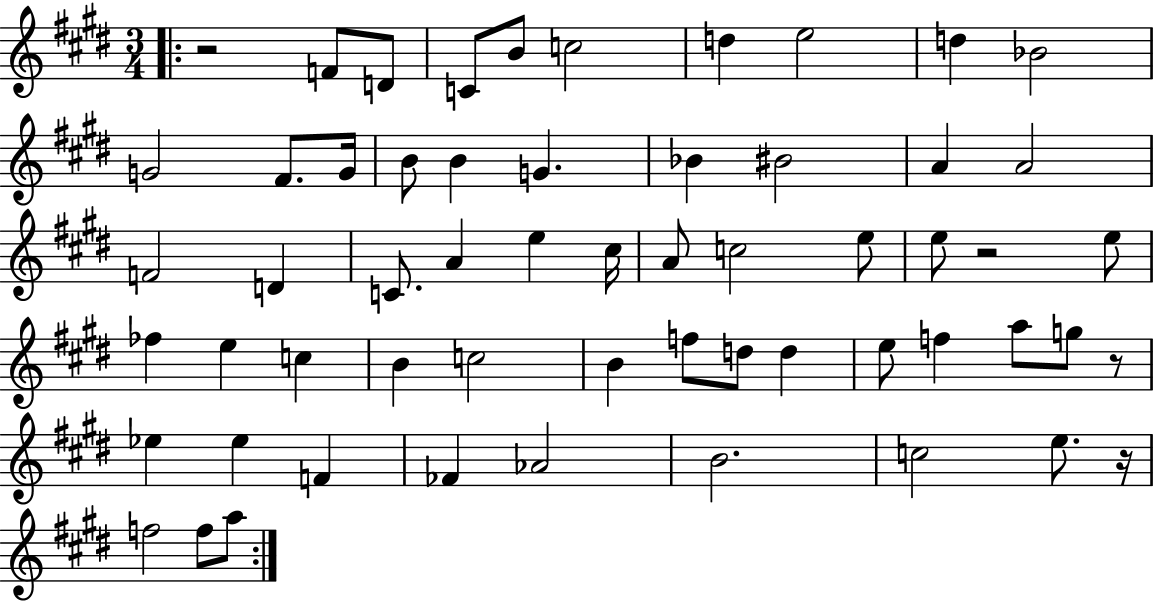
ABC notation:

X:1
T:
M:3/4
L:1/8
K:E
|: z4 =F =D | =C B =c4 | =d2 e4 | =d2 _B4 |
=G4 F3/2 =G/2 | B B2 =G3 | _B2 ^B4 | A2 A4 |
=F4 =D2 | =C3/2 A2 e2 ^c/2 | A =c4 e | e z4 e |
_f2 e2 =c2 | B2 =c4 | B2 =f =d =d2 | e =f2 a =g z |
_e2 _e2 =F2 | _F2 _A4 | B6 | =c4 e3/2 z/2 |
=f4 =f a :|